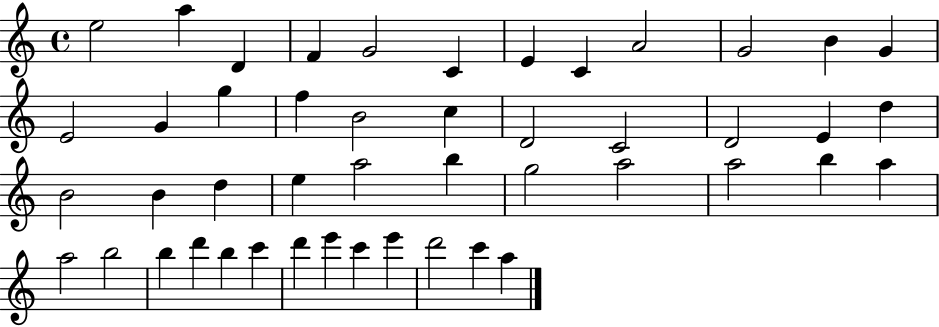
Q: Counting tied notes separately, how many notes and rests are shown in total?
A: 47